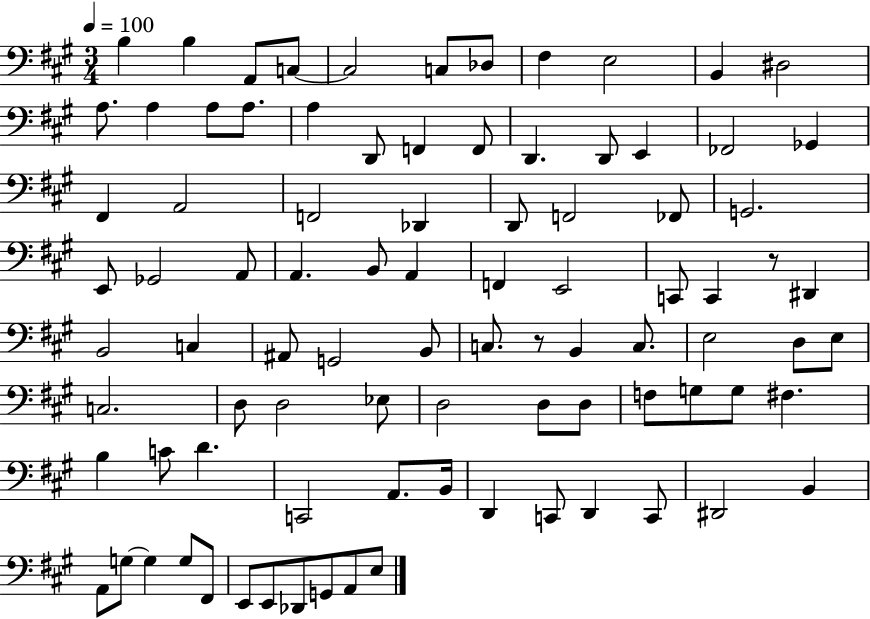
B3/q B3/q A2/e C3/e C3/h C3/e Db3/e F#3/q E3/h B2/q D#3/h A3/e. A3/q A3/e A3/e. A3/q D2/e F2/q F2/e D2/q. D2/e E2/q Fb2/h Gb2/q F#2/q A2/h F2/h Db2/q D2/e F2/h Fb2/e G2/h. E2/e Gb2/h A2/e A2/q. B2/e A2/q F2/q E2/h C2/e C2/q R/e D#2/q B2/h C3/q A#2/e G2/h B2/e C3/e. R/e B2/q C3/e. E3/h D3/e E3/e C3/h. D3/e D3/h Eb3/e D3/h D3/e D3/e F3/e G3/e G3/e F#3/q. B3/q C4/e D4/q. C2/h A2/e. B2/s D2/q C2/e D2/q C2/e D#2/h B2/q A2/e G3/e G3/q G3/e F#2/e E2/e E2/e Db2/e G2/e A2/e E3/e